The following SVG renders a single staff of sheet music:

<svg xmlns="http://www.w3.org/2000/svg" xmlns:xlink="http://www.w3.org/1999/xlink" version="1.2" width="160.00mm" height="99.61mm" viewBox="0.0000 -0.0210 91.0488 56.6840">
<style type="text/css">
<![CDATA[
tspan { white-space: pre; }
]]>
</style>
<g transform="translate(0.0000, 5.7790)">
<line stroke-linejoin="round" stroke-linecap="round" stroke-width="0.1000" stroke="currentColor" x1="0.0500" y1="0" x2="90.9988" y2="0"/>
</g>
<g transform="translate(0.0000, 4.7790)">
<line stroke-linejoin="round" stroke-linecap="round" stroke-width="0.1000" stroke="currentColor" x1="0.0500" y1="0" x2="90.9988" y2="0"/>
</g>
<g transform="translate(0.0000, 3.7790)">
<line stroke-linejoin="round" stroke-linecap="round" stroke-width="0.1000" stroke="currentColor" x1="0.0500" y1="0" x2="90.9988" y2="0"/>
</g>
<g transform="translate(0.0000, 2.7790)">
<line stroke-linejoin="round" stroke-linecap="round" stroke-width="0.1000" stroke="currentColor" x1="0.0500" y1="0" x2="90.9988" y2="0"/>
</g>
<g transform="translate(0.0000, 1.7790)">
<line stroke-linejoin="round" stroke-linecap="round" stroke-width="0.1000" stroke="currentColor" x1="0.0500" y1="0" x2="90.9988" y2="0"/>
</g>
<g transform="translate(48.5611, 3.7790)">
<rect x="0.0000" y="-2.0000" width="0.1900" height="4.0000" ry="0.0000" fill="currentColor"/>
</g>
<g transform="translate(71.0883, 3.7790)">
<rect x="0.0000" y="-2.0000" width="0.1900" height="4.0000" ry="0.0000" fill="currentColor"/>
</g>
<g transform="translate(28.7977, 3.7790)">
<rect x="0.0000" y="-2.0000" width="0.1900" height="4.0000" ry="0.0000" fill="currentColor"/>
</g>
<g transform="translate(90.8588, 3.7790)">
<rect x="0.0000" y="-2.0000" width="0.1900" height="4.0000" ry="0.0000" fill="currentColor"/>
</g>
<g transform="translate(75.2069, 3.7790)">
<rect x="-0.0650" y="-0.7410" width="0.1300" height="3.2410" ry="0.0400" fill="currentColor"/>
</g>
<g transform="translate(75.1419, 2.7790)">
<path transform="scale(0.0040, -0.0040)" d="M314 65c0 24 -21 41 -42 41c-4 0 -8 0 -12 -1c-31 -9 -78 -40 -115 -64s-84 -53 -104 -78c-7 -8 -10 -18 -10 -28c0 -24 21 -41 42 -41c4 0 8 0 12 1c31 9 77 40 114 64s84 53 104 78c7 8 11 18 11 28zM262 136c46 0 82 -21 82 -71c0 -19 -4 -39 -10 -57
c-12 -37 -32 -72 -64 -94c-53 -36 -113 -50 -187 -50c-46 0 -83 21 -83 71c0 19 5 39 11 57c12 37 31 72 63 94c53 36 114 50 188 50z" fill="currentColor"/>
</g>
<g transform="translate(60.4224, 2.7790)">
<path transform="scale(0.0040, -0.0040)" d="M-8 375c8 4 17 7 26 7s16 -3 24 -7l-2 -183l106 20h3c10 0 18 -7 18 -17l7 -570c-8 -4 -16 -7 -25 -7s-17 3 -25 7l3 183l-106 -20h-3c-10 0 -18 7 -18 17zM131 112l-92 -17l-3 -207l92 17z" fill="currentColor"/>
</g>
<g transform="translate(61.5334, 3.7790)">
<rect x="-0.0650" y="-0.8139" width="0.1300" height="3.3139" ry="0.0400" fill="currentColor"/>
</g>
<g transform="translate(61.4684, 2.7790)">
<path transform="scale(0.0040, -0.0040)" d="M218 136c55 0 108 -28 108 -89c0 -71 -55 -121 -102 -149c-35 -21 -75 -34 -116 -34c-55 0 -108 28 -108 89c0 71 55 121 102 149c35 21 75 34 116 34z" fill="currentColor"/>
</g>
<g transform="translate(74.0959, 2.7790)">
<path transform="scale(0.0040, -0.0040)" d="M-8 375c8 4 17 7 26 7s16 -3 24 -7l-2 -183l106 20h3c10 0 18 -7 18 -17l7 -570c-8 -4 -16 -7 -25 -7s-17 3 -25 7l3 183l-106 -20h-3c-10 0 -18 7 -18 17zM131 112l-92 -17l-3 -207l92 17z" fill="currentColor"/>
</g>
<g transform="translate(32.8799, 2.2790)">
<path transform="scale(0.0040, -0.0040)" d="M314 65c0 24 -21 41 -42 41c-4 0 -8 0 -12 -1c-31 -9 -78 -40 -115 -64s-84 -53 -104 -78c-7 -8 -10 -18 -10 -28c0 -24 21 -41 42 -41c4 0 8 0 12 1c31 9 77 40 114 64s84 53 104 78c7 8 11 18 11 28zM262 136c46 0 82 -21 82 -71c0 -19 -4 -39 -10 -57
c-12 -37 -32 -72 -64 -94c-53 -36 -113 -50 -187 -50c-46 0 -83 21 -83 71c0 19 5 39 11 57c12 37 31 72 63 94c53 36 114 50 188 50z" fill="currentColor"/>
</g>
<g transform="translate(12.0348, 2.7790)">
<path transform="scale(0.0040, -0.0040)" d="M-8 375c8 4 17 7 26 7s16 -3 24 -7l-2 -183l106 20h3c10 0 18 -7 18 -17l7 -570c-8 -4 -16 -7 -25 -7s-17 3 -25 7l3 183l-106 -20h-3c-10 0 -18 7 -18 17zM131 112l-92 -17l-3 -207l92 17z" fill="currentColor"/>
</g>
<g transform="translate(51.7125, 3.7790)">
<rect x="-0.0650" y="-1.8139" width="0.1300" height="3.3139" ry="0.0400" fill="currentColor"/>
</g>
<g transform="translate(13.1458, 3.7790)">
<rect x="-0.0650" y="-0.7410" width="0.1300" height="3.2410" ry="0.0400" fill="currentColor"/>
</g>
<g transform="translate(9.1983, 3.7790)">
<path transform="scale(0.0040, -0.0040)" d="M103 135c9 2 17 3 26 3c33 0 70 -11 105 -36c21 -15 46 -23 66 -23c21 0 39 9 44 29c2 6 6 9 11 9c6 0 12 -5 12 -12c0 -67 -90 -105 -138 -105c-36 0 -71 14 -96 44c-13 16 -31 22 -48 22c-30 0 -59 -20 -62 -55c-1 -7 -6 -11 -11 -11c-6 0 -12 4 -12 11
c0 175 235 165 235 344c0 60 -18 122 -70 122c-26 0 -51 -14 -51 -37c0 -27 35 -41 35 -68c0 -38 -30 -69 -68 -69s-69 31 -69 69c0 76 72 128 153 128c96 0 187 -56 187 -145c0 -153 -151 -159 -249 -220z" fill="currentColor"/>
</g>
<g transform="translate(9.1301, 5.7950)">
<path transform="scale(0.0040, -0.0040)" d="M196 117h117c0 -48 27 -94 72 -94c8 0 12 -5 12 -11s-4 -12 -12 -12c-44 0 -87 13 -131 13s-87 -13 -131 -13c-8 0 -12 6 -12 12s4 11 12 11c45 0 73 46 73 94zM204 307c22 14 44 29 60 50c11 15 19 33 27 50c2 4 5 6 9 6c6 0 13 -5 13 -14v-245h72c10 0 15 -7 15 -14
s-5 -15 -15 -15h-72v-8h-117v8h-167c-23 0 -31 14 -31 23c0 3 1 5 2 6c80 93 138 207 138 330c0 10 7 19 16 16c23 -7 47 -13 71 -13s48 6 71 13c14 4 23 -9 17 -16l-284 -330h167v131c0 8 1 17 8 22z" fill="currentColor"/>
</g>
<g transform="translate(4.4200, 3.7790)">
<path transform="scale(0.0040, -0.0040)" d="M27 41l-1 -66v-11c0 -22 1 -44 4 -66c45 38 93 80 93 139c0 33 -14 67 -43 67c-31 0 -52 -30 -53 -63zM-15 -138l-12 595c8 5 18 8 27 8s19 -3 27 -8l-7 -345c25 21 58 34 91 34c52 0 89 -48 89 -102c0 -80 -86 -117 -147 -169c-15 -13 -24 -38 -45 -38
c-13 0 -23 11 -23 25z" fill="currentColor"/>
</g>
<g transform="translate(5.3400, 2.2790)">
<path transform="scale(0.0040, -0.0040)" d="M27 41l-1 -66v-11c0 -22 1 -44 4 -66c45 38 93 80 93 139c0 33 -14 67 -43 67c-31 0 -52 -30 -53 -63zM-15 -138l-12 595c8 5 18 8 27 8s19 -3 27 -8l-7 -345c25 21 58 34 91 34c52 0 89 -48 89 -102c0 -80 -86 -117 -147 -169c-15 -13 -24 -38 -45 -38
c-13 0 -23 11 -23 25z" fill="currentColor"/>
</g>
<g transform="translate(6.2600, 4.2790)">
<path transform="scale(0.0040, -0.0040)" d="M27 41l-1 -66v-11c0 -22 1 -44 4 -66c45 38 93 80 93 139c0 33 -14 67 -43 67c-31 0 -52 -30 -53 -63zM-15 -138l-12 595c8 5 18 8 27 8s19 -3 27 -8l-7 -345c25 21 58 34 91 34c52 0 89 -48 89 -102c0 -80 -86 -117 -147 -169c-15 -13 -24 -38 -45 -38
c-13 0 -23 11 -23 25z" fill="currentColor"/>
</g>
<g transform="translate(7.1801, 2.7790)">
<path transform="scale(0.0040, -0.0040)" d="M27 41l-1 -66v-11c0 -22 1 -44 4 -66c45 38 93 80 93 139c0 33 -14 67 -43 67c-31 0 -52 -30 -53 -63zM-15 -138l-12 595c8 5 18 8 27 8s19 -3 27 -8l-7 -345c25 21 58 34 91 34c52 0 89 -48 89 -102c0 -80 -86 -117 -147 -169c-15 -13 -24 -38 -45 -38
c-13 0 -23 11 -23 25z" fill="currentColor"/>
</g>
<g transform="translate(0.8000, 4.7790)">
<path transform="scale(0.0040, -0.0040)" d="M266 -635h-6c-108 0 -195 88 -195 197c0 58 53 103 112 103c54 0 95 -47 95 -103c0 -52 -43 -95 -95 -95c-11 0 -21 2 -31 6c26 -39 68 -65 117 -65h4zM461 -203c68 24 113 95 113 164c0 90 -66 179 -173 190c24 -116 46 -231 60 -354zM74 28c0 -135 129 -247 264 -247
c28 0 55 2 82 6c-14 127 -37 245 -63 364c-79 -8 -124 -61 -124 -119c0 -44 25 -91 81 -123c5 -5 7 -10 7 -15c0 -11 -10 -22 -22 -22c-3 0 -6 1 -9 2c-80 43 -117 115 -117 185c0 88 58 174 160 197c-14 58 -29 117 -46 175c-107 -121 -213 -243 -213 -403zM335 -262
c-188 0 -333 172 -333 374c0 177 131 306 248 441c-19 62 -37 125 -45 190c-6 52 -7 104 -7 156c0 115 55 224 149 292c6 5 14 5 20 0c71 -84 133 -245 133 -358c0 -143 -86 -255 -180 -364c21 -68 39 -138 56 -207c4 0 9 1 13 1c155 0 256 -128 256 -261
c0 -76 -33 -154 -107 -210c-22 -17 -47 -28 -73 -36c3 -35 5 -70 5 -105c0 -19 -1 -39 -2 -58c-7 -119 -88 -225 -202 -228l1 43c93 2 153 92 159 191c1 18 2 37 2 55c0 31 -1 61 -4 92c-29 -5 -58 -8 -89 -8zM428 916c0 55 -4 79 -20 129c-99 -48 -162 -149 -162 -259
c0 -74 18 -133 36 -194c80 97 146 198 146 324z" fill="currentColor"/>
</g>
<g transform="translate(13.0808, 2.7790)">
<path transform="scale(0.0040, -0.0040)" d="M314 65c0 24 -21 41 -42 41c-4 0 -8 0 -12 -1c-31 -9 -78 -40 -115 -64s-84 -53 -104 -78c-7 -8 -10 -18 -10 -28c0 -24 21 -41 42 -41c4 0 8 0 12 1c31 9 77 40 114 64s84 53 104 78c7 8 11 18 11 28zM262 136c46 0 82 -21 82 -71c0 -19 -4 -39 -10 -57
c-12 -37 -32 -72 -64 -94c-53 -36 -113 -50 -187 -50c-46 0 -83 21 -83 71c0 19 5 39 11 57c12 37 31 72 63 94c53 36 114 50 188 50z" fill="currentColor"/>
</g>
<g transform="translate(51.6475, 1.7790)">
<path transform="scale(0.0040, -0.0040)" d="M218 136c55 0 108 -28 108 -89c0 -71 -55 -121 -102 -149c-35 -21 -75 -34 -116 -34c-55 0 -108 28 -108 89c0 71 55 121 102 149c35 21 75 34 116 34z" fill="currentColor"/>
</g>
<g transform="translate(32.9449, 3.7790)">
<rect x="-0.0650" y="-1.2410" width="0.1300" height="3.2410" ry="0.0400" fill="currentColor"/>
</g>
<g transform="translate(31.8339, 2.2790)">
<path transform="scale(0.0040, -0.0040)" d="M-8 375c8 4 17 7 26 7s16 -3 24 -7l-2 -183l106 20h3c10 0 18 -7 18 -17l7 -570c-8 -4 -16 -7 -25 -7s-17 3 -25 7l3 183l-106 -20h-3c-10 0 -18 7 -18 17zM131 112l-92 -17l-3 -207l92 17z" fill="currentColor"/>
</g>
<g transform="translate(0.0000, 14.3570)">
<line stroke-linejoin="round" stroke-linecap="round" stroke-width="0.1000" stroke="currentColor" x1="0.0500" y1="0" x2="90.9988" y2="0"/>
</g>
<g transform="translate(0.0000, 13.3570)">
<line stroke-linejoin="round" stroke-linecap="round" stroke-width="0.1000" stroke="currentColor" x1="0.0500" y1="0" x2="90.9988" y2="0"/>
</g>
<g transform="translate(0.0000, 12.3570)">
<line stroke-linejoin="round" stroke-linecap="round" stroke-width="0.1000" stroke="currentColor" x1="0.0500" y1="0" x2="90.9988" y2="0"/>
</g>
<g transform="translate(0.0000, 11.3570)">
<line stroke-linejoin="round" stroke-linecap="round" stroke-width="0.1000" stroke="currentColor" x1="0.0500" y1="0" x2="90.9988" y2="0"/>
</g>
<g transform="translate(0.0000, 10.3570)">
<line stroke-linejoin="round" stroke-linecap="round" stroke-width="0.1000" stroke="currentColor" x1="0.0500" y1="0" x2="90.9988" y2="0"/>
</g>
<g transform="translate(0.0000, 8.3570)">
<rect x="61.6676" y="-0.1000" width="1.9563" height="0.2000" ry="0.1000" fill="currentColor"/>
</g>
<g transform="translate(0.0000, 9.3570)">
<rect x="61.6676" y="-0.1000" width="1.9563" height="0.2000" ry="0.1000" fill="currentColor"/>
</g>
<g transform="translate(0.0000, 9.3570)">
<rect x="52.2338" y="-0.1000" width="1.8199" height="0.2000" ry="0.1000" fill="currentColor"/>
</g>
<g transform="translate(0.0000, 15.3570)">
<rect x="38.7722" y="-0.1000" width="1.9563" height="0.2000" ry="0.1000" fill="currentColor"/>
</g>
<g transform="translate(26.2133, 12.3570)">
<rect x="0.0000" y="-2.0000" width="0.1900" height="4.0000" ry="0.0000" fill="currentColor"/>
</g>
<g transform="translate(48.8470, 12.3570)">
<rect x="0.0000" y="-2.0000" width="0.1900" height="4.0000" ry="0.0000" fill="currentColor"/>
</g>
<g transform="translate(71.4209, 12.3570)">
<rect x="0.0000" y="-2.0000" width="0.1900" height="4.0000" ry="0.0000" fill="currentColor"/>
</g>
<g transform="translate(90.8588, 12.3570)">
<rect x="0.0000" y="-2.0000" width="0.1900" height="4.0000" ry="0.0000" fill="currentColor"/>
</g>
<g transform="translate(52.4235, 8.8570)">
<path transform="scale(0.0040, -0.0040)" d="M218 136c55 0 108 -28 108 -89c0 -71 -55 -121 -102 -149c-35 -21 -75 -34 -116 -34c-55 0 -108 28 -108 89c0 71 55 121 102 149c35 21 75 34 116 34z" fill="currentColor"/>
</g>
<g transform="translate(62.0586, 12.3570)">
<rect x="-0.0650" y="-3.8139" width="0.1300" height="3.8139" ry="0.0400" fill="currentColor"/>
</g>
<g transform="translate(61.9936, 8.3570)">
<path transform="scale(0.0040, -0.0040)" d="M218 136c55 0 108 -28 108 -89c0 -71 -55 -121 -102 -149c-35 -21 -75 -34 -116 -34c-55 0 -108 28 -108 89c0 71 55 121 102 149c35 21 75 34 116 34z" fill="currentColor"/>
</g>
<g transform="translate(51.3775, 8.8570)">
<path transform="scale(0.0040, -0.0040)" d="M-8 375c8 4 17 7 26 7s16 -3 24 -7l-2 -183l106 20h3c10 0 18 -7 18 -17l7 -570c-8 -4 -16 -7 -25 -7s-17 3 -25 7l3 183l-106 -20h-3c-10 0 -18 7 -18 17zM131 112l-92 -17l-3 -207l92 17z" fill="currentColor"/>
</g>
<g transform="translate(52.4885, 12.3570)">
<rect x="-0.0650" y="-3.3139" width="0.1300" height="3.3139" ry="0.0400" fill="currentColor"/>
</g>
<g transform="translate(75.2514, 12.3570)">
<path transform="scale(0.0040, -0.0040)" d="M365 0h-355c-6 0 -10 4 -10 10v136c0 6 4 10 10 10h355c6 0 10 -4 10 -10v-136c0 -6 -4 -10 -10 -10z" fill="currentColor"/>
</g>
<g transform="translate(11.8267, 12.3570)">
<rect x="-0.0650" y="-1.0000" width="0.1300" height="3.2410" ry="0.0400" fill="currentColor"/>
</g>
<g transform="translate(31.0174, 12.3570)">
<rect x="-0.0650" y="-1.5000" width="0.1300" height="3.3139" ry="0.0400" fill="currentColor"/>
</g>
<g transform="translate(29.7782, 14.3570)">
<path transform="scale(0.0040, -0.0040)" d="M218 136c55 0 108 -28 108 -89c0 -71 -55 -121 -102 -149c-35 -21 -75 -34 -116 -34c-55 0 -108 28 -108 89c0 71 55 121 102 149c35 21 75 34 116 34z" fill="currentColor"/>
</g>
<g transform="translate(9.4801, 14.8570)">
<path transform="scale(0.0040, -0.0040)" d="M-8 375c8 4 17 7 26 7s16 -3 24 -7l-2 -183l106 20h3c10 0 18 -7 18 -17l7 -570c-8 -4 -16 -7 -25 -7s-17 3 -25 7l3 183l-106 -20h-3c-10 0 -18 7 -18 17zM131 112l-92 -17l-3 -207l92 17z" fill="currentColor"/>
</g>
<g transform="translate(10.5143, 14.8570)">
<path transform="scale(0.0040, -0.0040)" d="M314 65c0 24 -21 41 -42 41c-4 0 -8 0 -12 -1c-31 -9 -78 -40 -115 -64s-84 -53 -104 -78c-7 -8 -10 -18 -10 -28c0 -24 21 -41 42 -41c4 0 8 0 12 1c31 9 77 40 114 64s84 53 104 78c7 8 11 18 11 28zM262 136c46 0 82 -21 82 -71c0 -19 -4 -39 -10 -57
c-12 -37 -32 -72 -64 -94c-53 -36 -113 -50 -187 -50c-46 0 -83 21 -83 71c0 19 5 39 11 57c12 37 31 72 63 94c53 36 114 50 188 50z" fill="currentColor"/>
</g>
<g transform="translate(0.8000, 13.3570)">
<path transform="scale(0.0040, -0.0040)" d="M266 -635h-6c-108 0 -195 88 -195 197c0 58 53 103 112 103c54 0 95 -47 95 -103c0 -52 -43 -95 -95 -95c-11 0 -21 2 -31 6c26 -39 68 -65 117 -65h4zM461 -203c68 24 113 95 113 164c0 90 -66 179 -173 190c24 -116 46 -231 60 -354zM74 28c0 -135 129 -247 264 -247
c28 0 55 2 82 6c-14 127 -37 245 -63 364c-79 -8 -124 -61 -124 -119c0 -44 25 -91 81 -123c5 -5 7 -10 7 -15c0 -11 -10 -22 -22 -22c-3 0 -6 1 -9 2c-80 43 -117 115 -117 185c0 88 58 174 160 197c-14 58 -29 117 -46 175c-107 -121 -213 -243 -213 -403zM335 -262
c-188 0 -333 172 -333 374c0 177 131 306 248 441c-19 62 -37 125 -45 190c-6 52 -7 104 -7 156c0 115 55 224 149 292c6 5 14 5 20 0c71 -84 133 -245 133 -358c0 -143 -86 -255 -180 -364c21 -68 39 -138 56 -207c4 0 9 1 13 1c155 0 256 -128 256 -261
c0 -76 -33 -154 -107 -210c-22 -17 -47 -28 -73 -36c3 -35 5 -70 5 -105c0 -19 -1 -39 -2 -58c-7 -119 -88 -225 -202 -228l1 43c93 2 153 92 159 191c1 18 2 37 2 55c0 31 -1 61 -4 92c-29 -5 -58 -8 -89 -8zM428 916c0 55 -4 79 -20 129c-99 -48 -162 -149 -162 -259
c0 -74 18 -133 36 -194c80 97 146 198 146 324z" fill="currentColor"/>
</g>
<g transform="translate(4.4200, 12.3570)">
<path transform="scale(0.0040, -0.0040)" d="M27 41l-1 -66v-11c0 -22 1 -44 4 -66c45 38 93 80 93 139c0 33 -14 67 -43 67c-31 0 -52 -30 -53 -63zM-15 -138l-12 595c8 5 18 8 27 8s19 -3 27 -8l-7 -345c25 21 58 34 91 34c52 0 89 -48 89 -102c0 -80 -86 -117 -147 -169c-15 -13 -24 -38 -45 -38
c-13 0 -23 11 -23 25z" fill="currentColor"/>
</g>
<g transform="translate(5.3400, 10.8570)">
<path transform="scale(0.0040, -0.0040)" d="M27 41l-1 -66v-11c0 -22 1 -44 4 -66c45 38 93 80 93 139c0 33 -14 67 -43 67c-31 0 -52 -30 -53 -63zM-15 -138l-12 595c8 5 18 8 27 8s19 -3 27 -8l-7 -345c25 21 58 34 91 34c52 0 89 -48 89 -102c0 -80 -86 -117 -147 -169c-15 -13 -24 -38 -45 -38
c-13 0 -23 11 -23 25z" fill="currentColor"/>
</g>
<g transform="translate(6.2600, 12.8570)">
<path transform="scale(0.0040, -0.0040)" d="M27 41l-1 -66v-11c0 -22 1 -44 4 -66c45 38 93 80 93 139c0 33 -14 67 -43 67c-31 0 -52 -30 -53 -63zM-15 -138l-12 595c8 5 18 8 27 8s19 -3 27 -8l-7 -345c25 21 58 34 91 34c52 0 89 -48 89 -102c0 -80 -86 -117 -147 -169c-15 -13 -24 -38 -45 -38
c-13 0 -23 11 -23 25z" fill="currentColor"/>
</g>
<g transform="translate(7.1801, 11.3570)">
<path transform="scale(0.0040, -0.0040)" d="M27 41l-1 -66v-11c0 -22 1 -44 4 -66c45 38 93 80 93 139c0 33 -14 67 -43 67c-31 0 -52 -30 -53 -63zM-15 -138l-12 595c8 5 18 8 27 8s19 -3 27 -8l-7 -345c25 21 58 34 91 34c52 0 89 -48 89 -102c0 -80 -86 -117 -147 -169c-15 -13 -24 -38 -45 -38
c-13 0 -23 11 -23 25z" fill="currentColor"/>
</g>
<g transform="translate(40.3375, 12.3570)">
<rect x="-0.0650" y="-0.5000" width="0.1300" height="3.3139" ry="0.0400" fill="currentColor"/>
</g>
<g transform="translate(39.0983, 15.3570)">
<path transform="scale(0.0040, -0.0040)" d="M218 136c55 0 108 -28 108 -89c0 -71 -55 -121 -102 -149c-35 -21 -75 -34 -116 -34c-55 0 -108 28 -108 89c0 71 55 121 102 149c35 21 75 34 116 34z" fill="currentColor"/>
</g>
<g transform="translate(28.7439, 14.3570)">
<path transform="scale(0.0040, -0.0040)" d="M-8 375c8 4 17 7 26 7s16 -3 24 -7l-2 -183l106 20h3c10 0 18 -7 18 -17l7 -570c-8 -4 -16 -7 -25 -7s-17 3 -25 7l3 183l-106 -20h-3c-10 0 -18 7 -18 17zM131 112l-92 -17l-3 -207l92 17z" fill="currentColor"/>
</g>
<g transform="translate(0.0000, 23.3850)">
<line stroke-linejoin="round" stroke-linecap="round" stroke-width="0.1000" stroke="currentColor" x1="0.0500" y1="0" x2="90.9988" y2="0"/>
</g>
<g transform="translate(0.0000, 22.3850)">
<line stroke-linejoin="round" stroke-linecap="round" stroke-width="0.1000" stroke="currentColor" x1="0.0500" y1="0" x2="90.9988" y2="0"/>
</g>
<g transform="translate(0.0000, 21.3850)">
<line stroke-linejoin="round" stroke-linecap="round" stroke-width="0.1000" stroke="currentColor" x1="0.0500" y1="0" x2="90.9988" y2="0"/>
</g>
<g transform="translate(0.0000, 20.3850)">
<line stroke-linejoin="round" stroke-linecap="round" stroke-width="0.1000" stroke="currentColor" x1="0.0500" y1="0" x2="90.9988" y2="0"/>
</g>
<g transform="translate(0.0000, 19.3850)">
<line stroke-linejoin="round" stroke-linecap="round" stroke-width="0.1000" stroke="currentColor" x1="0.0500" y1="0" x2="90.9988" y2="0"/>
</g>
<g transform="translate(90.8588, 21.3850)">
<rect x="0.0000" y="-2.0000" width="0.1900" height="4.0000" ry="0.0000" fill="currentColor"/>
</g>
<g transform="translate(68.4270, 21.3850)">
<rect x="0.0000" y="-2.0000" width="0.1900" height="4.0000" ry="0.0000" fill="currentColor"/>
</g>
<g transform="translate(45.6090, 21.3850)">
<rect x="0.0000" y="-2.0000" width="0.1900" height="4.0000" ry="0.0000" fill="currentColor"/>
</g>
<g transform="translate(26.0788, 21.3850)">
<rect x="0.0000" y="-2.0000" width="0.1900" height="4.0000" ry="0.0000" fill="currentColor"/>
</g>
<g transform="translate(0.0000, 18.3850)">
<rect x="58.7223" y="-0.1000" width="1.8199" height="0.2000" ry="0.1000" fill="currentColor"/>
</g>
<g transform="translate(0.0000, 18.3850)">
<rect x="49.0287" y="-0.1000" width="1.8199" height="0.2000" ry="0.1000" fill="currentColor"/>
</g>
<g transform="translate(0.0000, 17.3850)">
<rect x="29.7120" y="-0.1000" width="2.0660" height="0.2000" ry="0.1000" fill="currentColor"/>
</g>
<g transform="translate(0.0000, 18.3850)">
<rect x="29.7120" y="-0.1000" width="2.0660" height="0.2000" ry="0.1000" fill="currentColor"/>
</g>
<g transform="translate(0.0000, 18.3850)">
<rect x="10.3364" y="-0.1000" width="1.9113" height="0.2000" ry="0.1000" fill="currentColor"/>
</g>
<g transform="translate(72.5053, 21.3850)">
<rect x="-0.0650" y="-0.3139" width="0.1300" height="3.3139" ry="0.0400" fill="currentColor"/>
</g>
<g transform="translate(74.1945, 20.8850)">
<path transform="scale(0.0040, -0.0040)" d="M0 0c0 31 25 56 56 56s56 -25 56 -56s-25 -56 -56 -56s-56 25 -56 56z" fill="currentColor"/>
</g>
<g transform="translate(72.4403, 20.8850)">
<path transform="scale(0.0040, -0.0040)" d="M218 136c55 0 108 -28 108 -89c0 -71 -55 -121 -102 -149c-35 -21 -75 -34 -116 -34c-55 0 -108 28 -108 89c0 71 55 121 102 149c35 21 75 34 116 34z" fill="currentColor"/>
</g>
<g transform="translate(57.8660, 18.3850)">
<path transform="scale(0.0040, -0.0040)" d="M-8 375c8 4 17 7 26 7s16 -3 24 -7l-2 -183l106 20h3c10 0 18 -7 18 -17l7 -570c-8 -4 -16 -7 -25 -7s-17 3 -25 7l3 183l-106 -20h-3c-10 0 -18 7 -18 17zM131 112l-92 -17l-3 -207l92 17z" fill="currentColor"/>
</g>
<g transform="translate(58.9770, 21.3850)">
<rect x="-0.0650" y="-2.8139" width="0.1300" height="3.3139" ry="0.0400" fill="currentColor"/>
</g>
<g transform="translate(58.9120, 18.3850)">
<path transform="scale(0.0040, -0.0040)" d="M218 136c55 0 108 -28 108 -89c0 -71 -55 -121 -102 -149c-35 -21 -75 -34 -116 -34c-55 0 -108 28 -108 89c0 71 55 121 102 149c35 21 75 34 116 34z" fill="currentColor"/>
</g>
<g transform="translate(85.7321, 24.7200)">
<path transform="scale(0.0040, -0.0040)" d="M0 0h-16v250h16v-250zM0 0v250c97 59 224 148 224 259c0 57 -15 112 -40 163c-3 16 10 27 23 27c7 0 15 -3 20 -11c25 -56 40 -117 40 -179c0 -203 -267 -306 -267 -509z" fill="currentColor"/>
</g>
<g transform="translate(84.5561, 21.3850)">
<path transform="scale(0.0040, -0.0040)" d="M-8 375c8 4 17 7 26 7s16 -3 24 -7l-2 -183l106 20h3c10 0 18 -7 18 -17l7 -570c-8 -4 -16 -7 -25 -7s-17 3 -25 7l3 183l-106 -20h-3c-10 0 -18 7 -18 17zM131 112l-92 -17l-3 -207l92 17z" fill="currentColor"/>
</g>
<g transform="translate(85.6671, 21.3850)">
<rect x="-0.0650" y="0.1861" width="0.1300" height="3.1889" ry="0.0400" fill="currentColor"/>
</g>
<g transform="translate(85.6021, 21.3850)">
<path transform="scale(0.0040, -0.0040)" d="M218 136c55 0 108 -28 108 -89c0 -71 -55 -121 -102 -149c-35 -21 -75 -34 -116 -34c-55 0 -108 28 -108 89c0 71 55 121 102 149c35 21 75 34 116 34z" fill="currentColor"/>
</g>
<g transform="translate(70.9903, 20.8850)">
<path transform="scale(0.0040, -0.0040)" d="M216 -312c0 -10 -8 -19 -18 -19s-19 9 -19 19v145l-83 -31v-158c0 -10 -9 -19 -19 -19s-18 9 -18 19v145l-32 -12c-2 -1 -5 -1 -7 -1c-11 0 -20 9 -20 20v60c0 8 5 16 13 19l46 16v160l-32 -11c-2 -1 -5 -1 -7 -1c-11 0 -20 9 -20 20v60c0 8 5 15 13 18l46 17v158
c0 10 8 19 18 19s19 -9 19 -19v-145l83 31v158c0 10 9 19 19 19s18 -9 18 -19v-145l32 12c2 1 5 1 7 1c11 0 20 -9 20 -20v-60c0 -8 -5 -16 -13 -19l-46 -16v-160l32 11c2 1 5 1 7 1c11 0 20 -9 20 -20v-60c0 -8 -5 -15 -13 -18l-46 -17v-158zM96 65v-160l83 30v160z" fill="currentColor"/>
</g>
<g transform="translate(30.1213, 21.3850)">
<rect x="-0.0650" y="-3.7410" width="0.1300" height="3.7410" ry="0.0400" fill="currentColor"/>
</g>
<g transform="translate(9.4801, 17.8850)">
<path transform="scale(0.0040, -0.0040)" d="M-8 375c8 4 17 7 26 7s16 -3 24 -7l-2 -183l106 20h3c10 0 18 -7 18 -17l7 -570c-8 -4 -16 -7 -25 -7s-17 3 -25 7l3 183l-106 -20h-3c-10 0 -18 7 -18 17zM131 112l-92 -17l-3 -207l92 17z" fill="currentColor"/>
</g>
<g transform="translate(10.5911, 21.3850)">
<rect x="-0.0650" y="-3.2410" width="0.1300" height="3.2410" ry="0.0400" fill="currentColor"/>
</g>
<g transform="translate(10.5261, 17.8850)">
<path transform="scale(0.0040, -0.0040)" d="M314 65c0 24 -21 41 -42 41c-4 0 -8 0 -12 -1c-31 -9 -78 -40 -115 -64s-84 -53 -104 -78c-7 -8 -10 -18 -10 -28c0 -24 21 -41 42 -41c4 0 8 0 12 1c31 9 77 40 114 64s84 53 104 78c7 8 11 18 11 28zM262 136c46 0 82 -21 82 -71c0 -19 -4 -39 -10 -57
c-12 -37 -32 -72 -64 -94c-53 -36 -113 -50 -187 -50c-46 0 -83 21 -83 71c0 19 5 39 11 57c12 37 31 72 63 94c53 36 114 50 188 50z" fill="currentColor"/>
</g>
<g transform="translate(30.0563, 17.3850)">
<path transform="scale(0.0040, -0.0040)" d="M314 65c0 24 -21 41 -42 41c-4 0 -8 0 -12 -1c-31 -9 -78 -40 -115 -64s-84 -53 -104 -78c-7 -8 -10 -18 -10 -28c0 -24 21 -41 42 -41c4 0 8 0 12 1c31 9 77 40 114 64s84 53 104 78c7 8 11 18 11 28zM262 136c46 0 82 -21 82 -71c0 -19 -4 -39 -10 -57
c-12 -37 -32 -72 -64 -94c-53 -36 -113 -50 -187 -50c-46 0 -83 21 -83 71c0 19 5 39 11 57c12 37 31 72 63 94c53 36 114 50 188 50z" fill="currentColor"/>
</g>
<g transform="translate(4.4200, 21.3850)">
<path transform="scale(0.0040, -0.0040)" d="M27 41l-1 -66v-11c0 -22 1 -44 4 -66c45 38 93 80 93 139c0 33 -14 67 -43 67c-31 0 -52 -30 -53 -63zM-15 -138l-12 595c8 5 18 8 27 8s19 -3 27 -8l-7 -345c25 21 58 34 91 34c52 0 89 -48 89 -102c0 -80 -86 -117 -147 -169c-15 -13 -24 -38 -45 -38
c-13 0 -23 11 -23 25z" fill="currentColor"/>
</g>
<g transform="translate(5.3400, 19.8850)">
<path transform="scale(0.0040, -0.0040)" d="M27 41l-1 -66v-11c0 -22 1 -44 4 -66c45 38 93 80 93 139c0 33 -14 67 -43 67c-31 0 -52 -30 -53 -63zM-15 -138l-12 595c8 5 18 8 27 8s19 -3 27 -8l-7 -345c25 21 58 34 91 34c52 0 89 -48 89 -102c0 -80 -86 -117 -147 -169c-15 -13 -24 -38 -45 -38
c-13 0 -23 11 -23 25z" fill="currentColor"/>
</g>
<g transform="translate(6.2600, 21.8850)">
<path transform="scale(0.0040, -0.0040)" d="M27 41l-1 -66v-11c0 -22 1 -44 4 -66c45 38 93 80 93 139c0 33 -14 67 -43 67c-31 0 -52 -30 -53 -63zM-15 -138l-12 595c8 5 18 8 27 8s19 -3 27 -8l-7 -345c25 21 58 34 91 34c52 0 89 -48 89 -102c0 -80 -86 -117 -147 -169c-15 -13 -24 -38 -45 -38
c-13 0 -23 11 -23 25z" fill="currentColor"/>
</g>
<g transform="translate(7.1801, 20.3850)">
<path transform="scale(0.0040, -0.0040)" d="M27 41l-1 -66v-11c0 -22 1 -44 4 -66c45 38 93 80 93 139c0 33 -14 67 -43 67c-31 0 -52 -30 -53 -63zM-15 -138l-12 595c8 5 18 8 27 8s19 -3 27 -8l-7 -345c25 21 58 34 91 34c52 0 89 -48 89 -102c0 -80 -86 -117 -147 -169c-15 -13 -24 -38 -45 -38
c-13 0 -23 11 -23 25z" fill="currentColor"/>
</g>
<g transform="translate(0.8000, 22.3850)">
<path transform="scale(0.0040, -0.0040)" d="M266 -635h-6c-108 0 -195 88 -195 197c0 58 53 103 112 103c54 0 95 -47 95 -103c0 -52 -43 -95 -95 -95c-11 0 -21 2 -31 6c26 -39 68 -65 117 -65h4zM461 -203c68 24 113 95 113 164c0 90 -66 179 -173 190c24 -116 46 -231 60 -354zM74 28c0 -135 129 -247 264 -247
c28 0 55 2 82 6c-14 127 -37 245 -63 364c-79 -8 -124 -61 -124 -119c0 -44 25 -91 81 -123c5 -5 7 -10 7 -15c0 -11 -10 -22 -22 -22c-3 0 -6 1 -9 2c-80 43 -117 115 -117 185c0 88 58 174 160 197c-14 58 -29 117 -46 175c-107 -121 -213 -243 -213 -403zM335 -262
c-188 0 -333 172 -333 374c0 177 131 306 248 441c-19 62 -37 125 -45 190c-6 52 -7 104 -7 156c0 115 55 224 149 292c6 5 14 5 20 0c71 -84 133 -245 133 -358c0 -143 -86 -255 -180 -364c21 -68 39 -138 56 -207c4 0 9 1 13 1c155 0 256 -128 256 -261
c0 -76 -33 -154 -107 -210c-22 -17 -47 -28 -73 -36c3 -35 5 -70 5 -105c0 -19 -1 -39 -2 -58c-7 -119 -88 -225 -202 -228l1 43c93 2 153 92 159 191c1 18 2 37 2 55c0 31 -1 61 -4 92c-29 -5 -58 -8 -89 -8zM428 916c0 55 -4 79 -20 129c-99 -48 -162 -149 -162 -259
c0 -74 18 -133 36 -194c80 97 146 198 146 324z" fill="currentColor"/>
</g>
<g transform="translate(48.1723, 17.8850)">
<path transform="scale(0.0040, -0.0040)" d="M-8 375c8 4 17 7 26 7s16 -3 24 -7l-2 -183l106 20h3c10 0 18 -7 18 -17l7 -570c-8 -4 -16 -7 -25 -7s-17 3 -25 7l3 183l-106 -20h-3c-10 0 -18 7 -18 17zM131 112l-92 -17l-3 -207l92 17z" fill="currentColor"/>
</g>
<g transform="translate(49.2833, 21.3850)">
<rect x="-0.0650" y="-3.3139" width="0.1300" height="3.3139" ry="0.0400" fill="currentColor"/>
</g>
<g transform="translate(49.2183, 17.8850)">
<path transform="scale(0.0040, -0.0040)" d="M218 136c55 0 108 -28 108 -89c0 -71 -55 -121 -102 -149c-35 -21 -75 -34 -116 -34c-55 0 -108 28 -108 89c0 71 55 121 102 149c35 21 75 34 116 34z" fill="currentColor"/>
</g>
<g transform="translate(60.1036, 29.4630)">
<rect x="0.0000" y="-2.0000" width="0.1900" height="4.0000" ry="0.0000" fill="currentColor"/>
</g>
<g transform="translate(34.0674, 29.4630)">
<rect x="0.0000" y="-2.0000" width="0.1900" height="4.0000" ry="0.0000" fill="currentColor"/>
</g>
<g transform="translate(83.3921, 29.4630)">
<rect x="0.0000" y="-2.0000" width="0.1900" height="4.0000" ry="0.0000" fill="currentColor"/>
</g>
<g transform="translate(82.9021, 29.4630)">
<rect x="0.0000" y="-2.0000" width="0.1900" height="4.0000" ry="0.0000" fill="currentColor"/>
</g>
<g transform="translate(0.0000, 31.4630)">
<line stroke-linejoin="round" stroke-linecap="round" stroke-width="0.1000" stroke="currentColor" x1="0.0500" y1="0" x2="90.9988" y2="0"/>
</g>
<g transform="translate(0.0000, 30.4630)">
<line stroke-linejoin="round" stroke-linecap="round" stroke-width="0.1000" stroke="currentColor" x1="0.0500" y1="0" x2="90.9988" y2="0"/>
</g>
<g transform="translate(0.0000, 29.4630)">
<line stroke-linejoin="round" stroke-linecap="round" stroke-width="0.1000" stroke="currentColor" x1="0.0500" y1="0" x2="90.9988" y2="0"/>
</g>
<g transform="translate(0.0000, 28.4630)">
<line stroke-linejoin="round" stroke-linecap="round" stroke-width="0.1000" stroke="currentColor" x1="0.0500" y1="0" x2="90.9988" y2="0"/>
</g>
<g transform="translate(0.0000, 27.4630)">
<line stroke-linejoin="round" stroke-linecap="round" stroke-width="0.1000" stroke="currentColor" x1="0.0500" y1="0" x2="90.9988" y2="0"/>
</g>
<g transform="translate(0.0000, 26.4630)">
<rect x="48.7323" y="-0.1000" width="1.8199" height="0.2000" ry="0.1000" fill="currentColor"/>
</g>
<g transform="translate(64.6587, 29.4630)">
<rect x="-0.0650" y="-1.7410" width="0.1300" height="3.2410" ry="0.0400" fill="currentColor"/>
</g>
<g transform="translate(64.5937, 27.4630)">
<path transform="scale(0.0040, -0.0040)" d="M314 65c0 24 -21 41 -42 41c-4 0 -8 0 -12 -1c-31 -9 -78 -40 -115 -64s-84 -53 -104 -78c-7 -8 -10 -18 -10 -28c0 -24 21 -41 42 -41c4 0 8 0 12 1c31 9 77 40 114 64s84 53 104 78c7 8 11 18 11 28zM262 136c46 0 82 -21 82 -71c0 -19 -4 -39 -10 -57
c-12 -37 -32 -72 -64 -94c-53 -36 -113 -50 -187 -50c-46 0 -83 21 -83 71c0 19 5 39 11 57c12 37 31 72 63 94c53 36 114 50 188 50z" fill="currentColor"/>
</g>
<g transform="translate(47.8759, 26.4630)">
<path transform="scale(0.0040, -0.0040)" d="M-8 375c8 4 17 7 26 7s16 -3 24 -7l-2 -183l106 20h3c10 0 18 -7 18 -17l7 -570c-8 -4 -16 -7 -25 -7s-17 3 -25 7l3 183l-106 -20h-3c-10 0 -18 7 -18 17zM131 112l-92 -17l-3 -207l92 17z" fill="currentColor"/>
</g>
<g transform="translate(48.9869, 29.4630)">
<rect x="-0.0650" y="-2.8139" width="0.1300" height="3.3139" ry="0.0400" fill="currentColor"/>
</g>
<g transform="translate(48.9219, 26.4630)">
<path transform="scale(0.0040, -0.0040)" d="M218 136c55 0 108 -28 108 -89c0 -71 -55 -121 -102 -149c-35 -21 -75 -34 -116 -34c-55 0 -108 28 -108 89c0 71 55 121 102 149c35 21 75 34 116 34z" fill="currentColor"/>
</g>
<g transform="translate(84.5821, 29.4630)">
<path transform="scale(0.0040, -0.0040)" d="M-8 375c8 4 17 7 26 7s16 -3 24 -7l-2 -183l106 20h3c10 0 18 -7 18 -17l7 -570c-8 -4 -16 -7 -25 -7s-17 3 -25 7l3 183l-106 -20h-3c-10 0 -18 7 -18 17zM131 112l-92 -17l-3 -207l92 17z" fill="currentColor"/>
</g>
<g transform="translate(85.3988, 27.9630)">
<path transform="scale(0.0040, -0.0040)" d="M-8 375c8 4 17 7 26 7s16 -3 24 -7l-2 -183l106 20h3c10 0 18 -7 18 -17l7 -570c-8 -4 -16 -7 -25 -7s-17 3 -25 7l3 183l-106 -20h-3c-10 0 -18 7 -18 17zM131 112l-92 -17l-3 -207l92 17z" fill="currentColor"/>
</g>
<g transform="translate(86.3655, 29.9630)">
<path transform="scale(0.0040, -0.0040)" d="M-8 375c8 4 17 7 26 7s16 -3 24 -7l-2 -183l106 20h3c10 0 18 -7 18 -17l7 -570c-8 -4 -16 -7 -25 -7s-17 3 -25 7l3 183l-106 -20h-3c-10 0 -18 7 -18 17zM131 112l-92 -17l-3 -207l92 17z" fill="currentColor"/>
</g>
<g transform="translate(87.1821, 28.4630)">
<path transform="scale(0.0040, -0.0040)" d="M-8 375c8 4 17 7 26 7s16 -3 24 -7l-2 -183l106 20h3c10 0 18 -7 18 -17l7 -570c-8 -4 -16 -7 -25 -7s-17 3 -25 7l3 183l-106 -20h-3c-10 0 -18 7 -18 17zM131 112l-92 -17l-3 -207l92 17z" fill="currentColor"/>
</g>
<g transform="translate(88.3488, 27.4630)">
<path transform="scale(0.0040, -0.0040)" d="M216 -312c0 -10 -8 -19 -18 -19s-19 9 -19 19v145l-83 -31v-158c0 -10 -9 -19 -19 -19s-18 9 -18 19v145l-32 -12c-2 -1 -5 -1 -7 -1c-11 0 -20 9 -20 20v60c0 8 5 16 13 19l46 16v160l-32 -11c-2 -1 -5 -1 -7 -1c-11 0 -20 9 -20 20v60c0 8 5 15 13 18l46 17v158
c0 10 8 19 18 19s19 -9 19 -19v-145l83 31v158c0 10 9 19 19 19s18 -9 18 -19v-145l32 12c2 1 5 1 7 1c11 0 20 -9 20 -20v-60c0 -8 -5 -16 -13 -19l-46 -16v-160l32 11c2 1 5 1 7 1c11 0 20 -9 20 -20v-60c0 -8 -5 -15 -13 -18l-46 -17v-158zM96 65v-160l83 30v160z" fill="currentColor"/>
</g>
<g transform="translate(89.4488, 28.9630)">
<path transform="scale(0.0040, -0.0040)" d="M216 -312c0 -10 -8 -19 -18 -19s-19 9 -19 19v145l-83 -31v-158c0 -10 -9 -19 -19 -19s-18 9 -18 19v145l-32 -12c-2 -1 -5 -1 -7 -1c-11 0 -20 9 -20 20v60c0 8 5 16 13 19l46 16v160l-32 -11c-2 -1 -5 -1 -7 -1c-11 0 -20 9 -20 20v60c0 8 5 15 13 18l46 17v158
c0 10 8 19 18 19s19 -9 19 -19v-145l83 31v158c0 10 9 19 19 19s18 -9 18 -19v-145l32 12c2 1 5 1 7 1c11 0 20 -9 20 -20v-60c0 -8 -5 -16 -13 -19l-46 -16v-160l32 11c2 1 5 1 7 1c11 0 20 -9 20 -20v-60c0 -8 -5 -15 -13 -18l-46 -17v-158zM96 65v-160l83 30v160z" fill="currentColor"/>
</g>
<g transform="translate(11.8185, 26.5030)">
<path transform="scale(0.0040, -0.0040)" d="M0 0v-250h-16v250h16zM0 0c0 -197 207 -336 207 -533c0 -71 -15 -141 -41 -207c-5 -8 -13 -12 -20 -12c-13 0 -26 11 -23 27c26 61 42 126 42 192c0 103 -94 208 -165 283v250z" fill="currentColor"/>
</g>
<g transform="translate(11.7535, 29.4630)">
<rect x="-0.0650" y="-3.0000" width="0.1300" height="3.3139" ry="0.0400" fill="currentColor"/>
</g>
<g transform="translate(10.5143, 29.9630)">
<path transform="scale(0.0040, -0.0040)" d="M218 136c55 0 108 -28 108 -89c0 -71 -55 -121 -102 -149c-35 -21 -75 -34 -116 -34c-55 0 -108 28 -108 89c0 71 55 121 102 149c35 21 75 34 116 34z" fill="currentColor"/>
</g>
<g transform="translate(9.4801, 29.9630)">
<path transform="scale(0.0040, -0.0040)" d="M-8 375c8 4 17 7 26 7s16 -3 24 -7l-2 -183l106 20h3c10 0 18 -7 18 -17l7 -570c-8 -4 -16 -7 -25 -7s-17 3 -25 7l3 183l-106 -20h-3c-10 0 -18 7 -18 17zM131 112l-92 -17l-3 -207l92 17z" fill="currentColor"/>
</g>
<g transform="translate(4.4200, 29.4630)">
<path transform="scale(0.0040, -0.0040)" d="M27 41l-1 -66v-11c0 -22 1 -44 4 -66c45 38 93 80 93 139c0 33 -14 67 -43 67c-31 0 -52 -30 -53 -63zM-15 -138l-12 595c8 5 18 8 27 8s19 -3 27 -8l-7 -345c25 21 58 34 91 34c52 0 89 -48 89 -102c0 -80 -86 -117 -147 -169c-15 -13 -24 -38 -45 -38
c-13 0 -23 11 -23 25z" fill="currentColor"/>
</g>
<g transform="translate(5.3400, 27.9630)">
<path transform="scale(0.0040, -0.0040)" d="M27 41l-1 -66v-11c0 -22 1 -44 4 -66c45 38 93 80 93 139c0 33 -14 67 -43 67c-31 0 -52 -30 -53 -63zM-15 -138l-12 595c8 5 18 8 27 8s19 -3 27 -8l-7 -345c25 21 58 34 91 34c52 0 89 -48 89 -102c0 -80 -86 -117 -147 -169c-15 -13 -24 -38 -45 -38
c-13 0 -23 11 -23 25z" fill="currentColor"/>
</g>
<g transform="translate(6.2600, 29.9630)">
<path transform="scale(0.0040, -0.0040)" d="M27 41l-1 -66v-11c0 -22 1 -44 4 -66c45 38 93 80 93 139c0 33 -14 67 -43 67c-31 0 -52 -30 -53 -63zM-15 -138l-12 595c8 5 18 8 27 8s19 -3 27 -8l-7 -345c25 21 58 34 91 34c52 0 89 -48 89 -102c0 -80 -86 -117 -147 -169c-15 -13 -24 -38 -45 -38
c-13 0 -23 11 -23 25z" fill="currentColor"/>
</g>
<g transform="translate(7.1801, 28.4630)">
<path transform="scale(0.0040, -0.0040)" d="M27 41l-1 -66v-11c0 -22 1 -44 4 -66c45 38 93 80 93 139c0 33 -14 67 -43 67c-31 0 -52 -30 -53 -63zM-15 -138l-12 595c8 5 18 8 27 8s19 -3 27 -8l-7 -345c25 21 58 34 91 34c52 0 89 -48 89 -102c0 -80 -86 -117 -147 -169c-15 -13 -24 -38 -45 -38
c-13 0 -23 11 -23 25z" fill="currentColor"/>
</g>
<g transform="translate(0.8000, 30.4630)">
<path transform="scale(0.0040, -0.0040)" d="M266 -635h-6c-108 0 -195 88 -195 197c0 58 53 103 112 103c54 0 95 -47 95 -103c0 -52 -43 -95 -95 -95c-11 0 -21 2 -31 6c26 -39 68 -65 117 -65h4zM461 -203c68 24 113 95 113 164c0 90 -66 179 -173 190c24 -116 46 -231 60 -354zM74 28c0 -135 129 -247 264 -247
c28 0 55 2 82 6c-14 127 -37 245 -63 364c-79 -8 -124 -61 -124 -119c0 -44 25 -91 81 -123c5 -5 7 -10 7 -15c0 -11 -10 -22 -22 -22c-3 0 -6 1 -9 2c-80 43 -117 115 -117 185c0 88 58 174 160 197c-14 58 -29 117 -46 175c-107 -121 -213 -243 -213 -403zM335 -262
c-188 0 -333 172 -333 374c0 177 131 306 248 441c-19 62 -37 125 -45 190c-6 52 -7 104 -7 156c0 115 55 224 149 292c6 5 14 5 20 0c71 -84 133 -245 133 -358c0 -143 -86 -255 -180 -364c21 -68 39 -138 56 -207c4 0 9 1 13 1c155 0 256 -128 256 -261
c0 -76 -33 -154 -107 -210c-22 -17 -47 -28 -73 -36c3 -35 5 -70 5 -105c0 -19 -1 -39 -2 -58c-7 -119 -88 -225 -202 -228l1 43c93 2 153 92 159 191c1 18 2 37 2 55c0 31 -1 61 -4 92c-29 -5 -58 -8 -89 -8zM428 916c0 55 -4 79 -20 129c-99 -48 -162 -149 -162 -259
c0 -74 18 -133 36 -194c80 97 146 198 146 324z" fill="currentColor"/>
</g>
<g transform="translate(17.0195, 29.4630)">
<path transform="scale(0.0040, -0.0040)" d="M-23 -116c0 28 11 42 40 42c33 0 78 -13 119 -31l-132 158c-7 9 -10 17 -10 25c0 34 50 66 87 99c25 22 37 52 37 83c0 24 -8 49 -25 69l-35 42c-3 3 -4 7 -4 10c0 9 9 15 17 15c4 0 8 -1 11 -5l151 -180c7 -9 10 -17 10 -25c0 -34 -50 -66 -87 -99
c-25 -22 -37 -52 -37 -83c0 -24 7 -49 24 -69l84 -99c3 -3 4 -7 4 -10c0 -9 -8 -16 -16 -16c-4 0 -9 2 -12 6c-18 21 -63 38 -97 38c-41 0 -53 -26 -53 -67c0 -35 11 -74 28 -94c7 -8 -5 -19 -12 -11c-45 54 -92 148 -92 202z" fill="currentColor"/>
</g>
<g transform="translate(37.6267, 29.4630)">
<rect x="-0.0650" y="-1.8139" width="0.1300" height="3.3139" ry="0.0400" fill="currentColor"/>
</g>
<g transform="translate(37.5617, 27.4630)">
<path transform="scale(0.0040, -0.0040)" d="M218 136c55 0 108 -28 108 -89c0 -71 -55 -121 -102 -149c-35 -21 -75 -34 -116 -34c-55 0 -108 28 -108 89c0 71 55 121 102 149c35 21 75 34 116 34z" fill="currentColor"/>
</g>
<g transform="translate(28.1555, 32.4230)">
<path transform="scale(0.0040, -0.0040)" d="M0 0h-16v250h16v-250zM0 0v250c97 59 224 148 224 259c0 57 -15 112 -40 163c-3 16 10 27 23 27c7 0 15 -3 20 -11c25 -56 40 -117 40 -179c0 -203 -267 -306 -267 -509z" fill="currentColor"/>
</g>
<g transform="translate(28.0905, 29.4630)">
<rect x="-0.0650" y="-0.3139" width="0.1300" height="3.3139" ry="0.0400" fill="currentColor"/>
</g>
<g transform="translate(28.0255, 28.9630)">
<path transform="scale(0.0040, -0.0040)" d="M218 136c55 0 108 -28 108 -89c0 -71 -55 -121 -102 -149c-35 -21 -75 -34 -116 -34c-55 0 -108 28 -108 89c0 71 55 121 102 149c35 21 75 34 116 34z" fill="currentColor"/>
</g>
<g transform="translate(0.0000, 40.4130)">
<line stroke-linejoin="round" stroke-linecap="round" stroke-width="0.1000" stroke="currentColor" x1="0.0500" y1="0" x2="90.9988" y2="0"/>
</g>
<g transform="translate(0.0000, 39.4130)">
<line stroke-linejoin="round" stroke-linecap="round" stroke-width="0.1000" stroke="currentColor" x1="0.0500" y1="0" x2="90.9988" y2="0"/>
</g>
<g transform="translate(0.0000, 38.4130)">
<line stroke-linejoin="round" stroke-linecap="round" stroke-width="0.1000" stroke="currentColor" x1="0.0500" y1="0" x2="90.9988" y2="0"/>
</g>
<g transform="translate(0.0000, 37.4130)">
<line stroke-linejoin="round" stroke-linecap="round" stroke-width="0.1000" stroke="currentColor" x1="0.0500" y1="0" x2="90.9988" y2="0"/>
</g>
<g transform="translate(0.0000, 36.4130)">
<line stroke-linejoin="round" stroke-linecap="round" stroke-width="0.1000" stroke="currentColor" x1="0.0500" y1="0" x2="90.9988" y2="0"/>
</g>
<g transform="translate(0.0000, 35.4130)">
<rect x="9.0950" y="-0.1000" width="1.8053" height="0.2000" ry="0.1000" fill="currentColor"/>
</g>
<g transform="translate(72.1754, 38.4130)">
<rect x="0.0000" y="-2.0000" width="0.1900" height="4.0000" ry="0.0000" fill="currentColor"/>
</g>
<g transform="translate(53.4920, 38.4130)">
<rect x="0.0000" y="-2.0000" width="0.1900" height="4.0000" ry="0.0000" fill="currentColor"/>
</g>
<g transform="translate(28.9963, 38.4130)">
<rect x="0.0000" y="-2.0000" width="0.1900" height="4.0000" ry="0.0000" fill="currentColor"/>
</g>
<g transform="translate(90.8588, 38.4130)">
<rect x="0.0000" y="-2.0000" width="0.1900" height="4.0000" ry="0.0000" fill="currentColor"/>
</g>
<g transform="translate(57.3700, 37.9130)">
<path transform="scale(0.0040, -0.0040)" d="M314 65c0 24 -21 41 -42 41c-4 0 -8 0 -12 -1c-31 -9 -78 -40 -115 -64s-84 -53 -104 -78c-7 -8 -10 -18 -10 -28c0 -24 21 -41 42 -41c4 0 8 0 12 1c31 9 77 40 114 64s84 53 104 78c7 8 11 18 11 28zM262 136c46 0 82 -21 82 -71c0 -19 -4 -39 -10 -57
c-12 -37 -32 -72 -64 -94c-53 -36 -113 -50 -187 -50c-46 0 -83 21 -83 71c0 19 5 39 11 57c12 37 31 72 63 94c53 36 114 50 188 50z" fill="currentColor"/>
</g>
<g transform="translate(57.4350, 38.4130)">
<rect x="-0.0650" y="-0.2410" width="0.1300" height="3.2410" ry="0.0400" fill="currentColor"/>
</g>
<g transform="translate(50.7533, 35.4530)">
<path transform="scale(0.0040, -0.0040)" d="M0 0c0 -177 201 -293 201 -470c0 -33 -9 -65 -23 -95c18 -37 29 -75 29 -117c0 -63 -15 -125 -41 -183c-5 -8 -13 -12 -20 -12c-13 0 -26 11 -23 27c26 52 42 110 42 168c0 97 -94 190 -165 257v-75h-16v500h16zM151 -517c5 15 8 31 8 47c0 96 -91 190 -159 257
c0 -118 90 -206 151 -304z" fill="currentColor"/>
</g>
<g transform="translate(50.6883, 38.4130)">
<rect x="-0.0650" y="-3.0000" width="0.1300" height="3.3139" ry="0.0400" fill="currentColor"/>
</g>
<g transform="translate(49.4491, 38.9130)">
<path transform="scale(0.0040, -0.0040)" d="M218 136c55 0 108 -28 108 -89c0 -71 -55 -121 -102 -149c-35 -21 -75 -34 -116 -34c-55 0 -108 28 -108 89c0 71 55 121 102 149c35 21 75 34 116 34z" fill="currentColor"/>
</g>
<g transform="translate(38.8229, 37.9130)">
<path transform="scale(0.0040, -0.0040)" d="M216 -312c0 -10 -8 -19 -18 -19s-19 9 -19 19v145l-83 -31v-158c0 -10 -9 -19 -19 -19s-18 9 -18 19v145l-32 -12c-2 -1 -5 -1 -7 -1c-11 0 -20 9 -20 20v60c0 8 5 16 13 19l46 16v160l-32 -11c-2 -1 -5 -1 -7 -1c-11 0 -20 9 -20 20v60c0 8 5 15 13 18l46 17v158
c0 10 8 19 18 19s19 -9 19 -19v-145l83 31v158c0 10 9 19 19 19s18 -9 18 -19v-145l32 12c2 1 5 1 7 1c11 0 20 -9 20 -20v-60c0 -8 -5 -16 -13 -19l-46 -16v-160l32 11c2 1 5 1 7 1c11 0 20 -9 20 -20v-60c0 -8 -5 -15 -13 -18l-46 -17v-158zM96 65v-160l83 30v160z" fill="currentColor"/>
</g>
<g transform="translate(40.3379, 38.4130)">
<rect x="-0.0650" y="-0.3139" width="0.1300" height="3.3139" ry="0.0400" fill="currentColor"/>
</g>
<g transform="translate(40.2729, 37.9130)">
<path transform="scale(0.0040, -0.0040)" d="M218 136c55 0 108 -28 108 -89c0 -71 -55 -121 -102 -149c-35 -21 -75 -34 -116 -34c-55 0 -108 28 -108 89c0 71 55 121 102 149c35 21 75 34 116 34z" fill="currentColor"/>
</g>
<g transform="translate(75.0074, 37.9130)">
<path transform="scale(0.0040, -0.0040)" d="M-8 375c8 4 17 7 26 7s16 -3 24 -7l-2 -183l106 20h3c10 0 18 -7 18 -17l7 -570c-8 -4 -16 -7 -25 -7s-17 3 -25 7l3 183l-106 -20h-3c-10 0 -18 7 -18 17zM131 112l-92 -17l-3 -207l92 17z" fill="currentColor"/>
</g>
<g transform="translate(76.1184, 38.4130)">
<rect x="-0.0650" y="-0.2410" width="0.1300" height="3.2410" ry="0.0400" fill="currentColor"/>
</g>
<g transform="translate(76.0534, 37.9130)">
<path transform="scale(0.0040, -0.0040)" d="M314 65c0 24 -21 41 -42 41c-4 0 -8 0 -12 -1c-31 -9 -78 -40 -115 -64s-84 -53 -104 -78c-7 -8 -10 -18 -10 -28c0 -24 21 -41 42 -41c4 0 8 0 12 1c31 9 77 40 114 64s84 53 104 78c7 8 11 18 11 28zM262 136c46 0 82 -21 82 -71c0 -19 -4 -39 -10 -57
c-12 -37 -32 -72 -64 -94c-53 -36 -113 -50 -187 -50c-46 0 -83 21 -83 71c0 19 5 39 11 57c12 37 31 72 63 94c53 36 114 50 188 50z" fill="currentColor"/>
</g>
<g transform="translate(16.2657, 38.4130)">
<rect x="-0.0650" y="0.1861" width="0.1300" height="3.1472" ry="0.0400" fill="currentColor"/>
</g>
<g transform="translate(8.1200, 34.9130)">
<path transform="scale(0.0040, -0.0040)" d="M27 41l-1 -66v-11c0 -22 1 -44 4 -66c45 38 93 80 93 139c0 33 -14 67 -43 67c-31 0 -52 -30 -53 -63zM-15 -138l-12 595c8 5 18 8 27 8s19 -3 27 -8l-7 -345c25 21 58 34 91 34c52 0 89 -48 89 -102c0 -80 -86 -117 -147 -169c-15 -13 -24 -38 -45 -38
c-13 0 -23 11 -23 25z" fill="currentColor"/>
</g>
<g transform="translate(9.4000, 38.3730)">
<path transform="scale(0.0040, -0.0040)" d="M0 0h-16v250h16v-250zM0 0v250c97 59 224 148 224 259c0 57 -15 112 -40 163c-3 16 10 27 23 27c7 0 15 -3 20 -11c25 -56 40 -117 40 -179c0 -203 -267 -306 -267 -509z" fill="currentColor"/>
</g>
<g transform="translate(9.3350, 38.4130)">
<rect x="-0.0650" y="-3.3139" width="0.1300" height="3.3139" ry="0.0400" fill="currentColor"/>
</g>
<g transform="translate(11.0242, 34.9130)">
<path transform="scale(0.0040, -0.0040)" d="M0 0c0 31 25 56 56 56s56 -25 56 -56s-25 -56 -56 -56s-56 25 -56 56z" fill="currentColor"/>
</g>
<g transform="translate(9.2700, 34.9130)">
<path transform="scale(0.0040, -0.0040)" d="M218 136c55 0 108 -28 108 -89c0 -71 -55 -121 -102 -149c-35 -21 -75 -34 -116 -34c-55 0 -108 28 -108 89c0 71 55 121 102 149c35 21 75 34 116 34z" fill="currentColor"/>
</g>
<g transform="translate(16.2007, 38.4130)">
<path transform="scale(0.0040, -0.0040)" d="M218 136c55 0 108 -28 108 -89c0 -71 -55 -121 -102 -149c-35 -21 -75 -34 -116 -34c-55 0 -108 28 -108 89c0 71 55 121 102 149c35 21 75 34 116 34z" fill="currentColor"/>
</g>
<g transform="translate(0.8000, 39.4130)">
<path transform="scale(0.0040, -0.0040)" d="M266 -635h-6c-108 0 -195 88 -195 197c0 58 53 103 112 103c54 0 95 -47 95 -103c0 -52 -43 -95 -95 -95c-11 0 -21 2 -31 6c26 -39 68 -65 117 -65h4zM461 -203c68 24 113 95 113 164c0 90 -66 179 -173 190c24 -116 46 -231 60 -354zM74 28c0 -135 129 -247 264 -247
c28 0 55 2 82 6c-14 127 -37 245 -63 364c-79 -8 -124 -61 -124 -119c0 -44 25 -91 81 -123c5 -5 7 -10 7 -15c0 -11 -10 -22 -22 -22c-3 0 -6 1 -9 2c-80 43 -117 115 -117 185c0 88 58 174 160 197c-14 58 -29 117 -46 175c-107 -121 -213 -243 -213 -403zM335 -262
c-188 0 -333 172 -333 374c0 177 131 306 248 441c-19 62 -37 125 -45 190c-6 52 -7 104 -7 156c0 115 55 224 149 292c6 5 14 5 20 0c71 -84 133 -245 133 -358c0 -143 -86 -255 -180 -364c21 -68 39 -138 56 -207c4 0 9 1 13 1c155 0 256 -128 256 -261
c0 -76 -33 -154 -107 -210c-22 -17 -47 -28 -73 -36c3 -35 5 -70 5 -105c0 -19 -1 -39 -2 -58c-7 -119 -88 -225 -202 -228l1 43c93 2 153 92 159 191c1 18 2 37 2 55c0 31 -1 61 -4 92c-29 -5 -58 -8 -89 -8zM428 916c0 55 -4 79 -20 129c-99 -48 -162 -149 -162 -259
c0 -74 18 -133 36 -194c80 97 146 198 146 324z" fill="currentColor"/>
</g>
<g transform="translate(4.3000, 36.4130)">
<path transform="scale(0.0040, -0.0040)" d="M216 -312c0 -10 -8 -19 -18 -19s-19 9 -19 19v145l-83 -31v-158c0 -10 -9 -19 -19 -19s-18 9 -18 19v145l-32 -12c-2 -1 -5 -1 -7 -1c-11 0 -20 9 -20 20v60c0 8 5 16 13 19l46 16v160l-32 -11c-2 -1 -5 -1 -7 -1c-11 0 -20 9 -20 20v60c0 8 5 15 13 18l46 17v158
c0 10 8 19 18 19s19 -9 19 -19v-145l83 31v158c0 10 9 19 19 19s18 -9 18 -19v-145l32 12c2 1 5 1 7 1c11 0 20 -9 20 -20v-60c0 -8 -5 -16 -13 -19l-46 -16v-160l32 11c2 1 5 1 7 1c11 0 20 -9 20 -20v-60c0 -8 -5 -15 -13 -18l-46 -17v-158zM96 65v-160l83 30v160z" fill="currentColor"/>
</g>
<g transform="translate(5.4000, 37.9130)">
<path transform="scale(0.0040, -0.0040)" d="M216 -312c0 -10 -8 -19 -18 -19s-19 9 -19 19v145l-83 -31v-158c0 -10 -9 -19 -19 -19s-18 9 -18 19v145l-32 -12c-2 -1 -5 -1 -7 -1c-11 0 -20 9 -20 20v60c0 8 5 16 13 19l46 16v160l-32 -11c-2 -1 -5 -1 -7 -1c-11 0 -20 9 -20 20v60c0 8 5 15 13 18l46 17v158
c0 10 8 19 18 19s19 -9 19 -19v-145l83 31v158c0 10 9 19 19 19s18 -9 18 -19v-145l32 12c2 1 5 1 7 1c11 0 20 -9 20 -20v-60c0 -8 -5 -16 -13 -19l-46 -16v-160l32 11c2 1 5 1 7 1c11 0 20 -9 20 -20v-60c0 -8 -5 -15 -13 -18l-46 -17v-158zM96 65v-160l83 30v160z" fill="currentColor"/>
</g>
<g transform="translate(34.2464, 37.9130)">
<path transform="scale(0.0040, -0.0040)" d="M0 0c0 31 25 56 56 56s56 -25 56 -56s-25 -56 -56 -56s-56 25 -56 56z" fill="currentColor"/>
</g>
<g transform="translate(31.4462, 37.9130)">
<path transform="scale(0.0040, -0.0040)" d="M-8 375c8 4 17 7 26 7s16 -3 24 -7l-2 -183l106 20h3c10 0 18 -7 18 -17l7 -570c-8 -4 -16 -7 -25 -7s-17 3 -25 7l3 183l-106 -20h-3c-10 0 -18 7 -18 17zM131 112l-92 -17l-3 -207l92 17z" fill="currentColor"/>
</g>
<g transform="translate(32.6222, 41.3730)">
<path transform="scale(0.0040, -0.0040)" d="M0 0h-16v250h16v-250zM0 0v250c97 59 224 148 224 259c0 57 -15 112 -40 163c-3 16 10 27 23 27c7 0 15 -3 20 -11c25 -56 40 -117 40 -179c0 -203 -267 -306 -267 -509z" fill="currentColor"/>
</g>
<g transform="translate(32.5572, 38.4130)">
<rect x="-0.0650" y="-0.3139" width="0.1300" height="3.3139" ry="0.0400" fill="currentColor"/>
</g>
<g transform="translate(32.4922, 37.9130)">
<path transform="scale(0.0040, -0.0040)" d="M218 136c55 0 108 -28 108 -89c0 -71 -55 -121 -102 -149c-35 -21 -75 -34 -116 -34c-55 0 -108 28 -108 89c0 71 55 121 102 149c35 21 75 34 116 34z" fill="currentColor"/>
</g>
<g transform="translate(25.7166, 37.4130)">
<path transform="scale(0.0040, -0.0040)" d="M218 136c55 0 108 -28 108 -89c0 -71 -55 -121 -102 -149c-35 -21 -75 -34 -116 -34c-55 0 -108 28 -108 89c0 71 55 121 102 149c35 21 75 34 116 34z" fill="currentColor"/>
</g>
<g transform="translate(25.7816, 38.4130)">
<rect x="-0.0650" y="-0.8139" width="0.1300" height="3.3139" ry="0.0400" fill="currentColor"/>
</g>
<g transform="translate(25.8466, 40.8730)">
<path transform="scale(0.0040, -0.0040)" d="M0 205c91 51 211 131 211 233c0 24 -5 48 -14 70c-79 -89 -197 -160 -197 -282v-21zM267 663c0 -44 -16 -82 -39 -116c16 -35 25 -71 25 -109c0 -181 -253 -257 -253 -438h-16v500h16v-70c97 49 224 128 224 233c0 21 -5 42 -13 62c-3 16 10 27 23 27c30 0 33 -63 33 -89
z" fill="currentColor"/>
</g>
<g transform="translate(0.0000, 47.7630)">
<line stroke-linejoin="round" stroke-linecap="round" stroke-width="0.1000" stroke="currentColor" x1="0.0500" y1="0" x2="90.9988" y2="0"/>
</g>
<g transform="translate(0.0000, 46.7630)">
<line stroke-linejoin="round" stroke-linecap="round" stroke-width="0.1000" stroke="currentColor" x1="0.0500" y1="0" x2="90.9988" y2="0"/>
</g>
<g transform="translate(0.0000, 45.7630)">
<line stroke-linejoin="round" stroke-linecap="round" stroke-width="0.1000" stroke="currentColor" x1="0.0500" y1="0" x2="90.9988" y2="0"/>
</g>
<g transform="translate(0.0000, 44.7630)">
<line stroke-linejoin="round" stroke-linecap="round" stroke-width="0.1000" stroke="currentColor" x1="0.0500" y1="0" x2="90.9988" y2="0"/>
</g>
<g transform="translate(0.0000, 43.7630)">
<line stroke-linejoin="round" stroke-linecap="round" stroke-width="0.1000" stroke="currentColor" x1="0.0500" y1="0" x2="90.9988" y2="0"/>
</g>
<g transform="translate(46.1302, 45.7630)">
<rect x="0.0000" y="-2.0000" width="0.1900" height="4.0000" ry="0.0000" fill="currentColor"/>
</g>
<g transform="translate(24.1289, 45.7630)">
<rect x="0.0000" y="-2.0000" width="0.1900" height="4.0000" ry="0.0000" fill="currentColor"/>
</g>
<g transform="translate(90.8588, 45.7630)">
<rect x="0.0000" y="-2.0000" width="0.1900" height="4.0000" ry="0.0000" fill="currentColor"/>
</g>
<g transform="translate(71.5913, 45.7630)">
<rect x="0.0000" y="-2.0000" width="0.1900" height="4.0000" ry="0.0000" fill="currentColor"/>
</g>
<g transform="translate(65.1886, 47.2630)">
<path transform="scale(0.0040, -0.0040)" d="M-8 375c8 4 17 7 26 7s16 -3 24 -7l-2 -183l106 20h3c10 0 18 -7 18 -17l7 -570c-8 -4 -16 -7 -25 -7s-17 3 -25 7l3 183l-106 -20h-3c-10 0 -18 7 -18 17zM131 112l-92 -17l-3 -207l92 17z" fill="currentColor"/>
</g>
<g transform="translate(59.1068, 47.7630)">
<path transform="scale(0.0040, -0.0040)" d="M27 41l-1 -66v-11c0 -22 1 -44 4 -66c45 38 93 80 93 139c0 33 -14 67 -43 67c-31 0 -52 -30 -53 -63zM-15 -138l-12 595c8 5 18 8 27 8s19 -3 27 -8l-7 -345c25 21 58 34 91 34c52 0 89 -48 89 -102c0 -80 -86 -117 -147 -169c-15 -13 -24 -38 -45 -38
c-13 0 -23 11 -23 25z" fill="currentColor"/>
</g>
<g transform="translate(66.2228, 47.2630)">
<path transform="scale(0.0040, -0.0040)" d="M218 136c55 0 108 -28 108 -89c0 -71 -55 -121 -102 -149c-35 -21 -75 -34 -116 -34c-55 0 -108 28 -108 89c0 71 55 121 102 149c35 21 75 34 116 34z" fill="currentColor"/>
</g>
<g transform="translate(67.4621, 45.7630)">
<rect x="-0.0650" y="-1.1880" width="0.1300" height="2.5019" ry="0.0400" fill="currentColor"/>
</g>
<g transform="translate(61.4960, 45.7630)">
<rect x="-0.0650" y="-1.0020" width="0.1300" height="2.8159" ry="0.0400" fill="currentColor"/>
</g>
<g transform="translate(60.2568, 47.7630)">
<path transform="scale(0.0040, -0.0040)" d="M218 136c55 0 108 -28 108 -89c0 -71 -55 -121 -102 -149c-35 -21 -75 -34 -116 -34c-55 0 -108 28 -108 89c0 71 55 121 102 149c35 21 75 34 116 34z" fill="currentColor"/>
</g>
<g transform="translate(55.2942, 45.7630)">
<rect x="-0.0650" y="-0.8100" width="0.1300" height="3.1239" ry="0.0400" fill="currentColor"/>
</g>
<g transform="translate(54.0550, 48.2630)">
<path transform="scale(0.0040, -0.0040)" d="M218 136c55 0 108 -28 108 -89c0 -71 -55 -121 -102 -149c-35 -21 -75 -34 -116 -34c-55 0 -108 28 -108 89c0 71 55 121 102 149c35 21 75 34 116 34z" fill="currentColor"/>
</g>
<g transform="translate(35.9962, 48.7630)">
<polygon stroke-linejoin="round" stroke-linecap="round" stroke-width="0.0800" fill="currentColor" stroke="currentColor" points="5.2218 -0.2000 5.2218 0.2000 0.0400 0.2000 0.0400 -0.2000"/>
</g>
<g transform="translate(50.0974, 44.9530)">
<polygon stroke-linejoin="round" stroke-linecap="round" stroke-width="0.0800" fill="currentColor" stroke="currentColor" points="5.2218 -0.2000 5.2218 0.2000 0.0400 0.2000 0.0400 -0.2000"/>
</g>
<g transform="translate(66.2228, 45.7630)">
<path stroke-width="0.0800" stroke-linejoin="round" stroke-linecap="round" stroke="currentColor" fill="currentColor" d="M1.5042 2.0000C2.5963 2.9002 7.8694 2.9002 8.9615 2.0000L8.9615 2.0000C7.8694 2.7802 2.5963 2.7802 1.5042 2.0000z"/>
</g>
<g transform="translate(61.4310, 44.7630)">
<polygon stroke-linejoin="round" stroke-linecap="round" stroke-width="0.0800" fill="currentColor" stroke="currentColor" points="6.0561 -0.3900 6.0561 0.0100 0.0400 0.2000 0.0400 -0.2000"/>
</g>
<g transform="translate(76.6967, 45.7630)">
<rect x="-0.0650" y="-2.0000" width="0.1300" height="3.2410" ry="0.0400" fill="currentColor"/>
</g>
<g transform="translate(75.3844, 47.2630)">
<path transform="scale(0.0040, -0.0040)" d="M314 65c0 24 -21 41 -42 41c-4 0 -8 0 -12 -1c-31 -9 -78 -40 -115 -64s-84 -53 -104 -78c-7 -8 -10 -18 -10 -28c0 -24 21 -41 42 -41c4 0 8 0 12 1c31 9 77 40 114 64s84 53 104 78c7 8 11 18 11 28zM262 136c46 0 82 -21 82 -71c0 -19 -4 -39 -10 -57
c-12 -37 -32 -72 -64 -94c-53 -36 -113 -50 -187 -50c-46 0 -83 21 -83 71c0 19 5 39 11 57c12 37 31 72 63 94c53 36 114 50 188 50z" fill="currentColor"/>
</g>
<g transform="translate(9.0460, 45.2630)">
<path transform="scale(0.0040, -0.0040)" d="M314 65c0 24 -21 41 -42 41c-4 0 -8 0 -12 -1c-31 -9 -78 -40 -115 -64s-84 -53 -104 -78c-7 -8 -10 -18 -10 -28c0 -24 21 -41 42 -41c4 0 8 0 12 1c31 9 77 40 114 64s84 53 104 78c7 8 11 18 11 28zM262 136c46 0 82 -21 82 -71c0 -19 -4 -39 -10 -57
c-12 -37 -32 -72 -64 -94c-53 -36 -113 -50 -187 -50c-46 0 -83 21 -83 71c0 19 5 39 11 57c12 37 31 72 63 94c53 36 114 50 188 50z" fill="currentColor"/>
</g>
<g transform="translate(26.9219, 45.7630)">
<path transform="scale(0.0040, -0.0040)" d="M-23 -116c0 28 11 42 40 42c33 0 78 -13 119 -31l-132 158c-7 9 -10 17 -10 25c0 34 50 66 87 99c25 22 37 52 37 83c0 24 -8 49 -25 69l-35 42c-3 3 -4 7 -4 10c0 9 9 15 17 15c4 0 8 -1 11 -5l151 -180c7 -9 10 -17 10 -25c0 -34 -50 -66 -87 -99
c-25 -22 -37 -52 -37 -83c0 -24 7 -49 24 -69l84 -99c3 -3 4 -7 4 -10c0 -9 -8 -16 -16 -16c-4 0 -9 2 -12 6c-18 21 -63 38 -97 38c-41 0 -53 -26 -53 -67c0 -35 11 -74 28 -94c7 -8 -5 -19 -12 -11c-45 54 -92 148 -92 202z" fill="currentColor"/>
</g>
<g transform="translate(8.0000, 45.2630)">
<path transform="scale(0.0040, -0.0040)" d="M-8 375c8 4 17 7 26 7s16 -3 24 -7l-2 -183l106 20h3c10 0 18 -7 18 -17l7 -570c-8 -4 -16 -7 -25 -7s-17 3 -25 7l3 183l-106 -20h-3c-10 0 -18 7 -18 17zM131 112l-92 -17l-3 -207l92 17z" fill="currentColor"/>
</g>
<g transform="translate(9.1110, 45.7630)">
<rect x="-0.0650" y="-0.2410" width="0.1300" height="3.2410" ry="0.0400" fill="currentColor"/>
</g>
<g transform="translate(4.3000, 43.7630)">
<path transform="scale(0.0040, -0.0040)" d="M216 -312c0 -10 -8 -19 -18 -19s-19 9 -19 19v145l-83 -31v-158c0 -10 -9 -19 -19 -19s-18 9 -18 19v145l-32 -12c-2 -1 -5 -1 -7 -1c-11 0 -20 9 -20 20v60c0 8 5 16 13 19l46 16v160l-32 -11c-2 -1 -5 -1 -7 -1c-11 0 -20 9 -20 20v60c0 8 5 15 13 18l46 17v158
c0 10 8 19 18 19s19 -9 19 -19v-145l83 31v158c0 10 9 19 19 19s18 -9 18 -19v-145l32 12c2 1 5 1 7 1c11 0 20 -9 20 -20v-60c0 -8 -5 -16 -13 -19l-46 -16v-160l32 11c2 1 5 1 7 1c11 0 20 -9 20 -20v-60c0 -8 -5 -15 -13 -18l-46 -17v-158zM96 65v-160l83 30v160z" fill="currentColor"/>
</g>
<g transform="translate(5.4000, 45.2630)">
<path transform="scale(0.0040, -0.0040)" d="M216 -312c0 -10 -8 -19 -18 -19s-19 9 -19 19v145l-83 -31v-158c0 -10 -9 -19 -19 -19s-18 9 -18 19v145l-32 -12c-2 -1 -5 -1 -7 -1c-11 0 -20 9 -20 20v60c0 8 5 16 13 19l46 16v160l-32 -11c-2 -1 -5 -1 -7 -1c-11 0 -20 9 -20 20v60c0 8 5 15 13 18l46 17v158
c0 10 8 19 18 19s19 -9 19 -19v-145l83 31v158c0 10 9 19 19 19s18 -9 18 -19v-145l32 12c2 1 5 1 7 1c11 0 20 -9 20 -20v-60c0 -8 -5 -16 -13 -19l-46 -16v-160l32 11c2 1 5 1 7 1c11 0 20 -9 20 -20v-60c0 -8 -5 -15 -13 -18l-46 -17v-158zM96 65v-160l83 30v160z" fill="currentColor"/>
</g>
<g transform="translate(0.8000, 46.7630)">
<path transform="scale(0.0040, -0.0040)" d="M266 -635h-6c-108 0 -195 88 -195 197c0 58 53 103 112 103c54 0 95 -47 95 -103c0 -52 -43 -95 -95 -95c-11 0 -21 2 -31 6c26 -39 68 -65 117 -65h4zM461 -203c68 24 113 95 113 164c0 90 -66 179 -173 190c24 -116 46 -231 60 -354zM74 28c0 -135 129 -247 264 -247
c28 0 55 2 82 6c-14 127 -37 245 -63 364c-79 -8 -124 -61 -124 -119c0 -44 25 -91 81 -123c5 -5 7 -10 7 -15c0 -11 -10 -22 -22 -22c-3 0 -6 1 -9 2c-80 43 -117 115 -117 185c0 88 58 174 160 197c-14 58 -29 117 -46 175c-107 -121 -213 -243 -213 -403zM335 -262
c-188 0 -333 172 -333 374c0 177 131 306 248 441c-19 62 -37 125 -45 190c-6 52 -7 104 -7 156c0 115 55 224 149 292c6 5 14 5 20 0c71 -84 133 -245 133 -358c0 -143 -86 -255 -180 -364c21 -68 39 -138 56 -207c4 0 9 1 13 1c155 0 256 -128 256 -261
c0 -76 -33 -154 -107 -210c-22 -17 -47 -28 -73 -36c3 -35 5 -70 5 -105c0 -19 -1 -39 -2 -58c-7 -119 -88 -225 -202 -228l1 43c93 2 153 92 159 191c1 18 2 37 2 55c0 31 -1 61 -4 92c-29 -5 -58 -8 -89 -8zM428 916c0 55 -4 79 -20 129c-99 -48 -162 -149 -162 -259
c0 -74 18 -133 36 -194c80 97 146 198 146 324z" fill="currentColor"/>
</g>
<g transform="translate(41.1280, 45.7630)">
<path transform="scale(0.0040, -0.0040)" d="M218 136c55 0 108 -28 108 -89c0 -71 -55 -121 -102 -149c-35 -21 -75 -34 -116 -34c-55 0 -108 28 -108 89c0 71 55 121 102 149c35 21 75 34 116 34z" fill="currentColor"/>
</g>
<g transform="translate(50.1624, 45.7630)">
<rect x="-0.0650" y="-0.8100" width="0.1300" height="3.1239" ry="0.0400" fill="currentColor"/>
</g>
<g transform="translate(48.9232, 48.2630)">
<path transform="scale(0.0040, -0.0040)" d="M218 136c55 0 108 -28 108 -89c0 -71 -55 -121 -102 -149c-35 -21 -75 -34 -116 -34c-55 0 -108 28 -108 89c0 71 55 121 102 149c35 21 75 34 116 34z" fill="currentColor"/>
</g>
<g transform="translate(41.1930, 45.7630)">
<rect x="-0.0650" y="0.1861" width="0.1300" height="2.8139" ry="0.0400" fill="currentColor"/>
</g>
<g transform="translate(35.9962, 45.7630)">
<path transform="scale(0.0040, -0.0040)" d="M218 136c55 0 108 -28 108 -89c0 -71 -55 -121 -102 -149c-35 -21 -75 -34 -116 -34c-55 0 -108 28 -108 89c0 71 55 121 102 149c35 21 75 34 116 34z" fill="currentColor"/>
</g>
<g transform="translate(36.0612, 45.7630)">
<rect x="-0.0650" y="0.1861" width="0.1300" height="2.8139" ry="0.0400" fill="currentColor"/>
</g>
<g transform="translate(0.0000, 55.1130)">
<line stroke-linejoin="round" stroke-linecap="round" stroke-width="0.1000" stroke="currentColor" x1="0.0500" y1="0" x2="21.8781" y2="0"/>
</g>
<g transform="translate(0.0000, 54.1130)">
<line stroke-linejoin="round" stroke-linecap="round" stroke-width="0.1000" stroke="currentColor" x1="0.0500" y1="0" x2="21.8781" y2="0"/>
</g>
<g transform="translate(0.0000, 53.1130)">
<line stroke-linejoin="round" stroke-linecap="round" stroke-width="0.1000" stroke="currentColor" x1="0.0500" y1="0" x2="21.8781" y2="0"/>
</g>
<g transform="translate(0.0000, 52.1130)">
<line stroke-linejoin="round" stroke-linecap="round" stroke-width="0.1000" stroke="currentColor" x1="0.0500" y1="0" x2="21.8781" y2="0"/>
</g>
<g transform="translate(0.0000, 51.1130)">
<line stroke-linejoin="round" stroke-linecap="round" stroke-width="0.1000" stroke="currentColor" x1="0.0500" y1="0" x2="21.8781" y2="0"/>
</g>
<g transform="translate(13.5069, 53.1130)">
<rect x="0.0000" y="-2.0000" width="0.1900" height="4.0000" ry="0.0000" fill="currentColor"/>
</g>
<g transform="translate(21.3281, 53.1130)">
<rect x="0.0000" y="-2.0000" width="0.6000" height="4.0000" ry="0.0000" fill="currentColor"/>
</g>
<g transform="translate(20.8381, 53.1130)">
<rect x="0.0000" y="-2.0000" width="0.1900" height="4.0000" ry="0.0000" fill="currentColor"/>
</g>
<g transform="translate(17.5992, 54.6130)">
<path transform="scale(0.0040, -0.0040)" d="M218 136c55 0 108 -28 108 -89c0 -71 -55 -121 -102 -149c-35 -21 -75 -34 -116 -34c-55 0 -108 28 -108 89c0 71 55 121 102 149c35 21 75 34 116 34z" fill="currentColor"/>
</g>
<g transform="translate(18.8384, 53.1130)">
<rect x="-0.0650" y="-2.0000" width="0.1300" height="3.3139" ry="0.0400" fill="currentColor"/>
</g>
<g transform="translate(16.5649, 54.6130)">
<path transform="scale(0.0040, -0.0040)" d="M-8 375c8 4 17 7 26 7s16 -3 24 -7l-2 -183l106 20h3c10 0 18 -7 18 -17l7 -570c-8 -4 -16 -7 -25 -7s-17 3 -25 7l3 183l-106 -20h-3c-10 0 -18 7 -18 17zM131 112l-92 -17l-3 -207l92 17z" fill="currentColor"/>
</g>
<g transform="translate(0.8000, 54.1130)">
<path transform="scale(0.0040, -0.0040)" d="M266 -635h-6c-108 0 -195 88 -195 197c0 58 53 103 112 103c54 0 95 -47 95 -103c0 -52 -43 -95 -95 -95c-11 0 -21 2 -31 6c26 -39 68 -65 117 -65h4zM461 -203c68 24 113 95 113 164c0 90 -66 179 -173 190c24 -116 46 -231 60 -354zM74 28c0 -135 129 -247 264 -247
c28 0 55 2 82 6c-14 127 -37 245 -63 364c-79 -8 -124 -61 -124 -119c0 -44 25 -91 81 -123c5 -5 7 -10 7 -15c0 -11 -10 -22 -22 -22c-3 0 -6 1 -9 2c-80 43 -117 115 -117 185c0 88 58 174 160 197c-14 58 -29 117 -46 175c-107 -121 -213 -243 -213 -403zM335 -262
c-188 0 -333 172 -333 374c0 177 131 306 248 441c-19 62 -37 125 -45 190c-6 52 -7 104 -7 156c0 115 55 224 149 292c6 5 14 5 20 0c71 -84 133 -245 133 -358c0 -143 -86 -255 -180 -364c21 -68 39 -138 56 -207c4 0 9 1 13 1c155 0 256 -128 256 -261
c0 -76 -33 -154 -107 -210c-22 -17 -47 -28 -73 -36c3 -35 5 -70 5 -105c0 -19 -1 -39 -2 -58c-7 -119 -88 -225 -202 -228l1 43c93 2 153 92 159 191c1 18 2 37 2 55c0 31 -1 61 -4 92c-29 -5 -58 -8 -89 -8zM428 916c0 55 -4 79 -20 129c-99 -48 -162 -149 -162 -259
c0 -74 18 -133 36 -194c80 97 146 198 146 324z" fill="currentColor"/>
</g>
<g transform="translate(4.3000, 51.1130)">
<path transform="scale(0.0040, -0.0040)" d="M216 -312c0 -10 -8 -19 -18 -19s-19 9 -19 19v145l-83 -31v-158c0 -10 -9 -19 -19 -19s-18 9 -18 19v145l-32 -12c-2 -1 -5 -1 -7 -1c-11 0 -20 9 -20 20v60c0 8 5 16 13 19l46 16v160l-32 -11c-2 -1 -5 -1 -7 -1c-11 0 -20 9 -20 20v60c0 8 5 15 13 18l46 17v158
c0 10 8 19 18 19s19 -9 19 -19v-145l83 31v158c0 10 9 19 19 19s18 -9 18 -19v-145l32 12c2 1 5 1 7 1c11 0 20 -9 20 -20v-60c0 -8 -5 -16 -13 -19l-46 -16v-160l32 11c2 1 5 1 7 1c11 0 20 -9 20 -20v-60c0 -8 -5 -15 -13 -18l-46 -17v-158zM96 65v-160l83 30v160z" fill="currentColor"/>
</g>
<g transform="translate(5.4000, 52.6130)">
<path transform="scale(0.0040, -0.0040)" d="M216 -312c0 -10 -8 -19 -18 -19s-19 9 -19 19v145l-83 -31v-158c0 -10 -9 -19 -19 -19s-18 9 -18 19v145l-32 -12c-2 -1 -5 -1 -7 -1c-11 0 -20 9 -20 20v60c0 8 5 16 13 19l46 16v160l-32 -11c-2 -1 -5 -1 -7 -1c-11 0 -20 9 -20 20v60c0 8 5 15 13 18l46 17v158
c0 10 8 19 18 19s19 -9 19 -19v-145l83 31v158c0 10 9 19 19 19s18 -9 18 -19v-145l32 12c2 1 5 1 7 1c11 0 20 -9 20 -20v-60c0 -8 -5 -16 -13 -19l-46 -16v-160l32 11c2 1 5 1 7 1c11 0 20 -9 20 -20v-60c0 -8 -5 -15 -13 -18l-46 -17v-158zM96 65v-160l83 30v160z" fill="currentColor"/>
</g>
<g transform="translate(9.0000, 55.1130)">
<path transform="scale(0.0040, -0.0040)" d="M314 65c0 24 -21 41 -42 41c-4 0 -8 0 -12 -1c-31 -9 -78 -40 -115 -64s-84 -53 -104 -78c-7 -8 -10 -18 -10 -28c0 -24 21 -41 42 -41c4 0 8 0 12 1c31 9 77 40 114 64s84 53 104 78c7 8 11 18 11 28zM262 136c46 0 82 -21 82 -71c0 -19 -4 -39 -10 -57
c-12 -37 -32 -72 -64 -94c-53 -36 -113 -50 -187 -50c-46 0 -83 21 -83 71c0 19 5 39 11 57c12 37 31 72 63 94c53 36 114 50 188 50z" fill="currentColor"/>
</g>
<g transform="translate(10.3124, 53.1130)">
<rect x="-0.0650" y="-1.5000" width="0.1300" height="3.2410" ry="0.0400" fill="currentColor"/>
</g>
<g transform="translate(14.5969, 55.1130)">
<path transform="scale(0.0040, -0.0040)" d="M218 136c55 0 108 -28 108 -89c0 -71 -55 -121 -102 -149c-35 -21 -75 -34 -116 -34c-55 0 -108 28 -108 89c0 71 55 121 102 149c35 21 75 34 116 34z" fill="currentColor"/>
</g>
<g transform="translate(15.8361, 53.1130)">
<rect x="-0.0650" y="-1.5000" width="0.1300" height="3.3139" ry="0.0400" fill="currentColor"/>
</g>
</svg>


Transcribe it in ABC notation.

X:1
T:
M:2/4
L:1/8
K:Ab
=d4 | =e4 | f2 =d2 | =d4 |
=D4 | =E2 C2 | =b2 c'2 | z4 |
=b4 | c'4 | =b2 =a2 | ^c3 =B |
=A z2 c | f2 =a2 | f4 ||
K:D
_b3/2 =B2 d/2 | =c3/2 ^c2 A/2 | c4 | =c4 |
=c4 | z2 B B | D D _E =F- | =F4 |
E4 | E2 =F2 |]